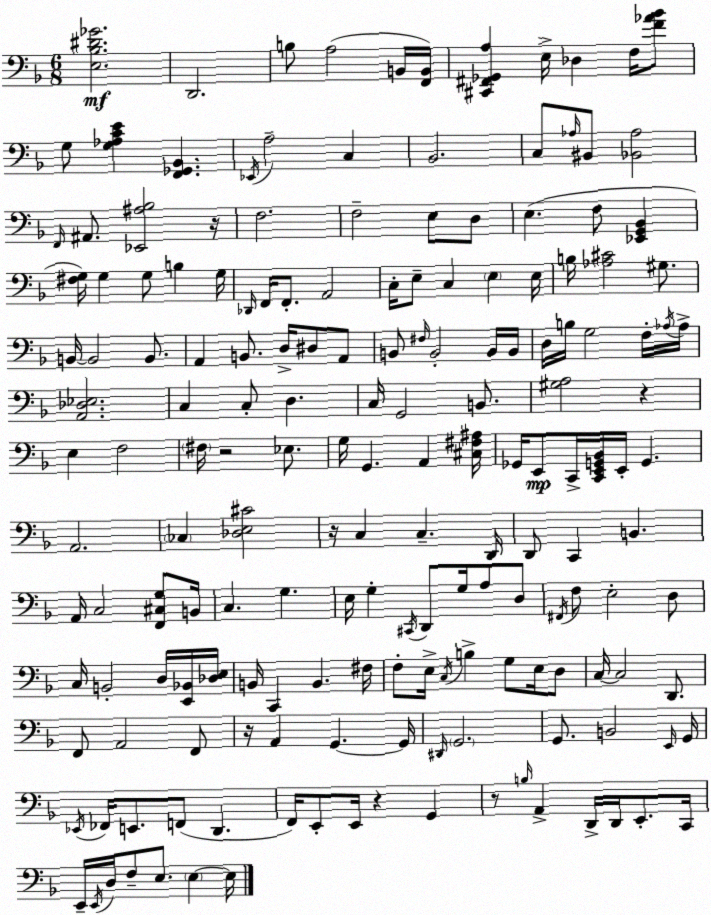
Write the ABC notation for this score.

X:1
T:
M:6/8
L:1/8
K:Dm clef=bass
!mf![E,B,^D_G]6 | D,,6 | =B, (A,4 =B,,/2 [F,,=B,,]/2) | [^C,,^F,,_G,,A,]2 !accent!E,/2 _D,2 =F,/2 [=F_AB] |
G, [G,_A,CE]2 [F,,_G,,B,,]3 | {/_E,,/2} !tenuto!A,4 C,2 | B,,6 | C, {_A,/2} ^B,, [_B,,_A,]4 |
{F,,/2} ^A,,3/2 [_E,,^A,B,]4 z/2 | F,6 | !tenuto!F,4 E, D, | (E,3 F, [_E,,G,,B,,]2 |
[^F,G,]/2) G,2 G, =B,2 G,/2 | {_D,,/2} F,,/2 .F,,3/2 A,,4 | .C,/2 !tenuto!E, C,2 E,2 E,/2 | =B,/2 [_A,^C]4 ^G,3/2 |
=B,,/2- =B,,4 =B,,3/2 | A,,2 =B,,3/2 !accent!D,/2 ^D, A,, | =B,, {^F,/2} .=B,,4 =B,,/2 =B,,/2 | D,/2 =B,/2 G,4 .F,/2 {/_A,/2} !accent!_A,/2 |
[A,,_D,_E,]6 | C,2 .C, D,3 | C,/2 G,,4 =B,,3/2 | [^G,A,]4 z2 |
E,2 F,4 | ^F,/2 z4 _E,3/2 | G,/2 G,,3 A,,2 [^C,^F,^A,]/2 | _G,,/2 !mp!E,, !accent!C,,/2 [C,,E,,=G,,B,,]/2 .E,,/2 =G,,3 |
A,,6 | _C,2 [_D,E,^C]4 | z/2 C,2 !tenuto!C,3 D,,/2 | D,, C,,2 =B,,3 |
A,,/2 C,4 [F,,^C,G,] =B,,/2 | C,3 G,3 | E,/2 .G,2 {/^C,,/2} D,, G,/2 A, D, | {/^F,,/2} =F, .E,4 D, |
C,/2 .=B,,4 D,/2 [E,,_B,,]/2 [_D,E,]/2 | =B,,/2 C,,2 =B,,3 ^F,/2 | .F, !accent!E,/2 {/C,/2} !accent!=B,2 G, E,/2 D, | C,/2- C,4 D,,3/2 |
F,, A,,4 F,, | z/2 A,,2 G,,3- G,,/2 | {^D,,/2} G,,6 | G,,3/2 =B,,4 {E,,/2} G,,/2 |
{/_E,,/2} _F,,/2 =E,,3/2 (=F,, D,,3 | F,,/2) .E,, E,,/2 z2 G,,2 | z {=B,/2} !accent!A,,2 !accent!D,,/2 D,,/2 .E,,3/2 C,,/2 | !tenuto!E,,/2 {/E,,/2} D,/2 !tenuto!F, E,3/2 E,2- E,/2 |]